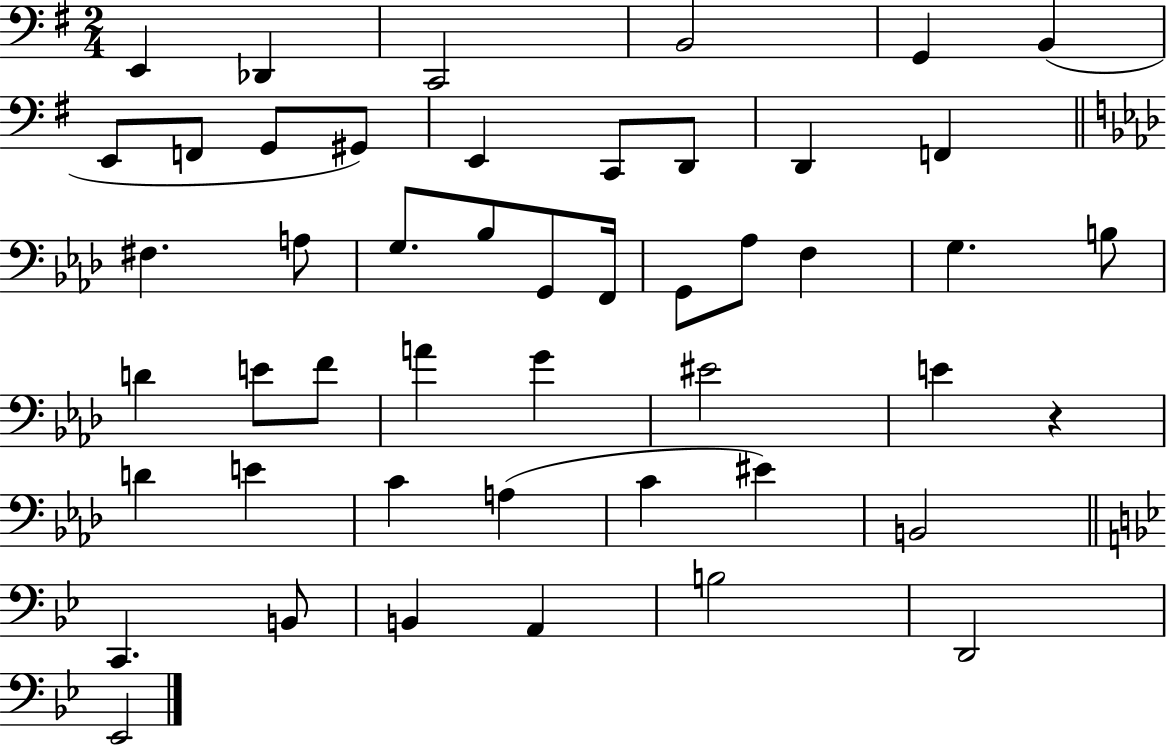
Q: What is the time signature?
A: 2/4